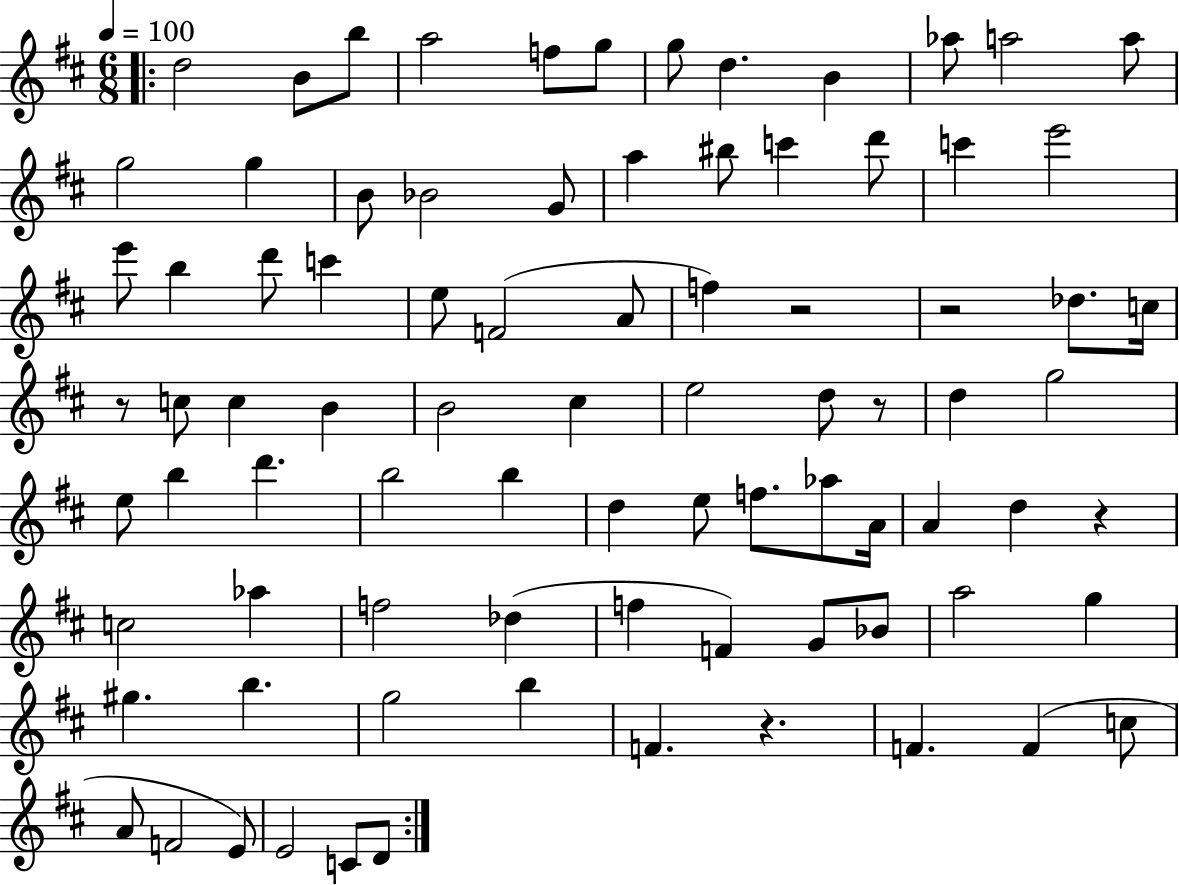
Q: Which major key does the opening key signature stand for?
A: D major